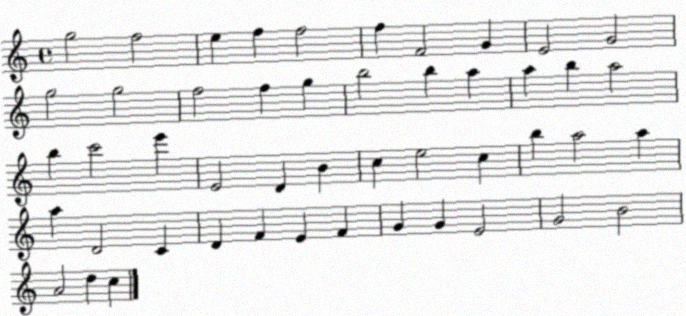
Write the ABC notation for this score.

X:1
T:
M:C
L:1/8
K:C
g4 f4 | e2 f2 f4 | f2 F4 G2 | E4 G4 |
g4 g4 | f4 f2 g2 | b4 b2 a2 | a2 b2 a4 |
b2 c'4 e'2 | E4 D2 B2 | c2 e4 c2 | b2 a4 a2 |
a2 D4 C2 | D2 F2 E2 F2 | G2 G2 E4 | G4 B4 |
A4 d2 c2 |]